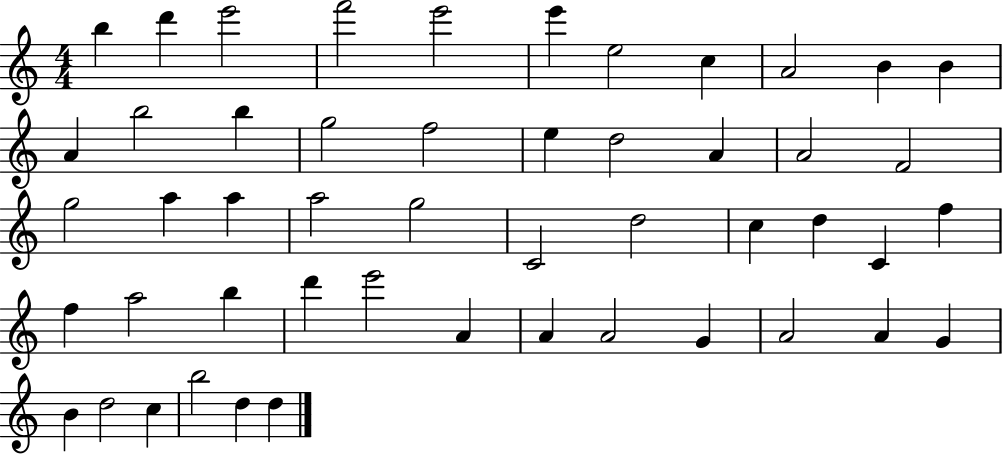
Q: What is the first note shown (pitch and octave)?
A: B5